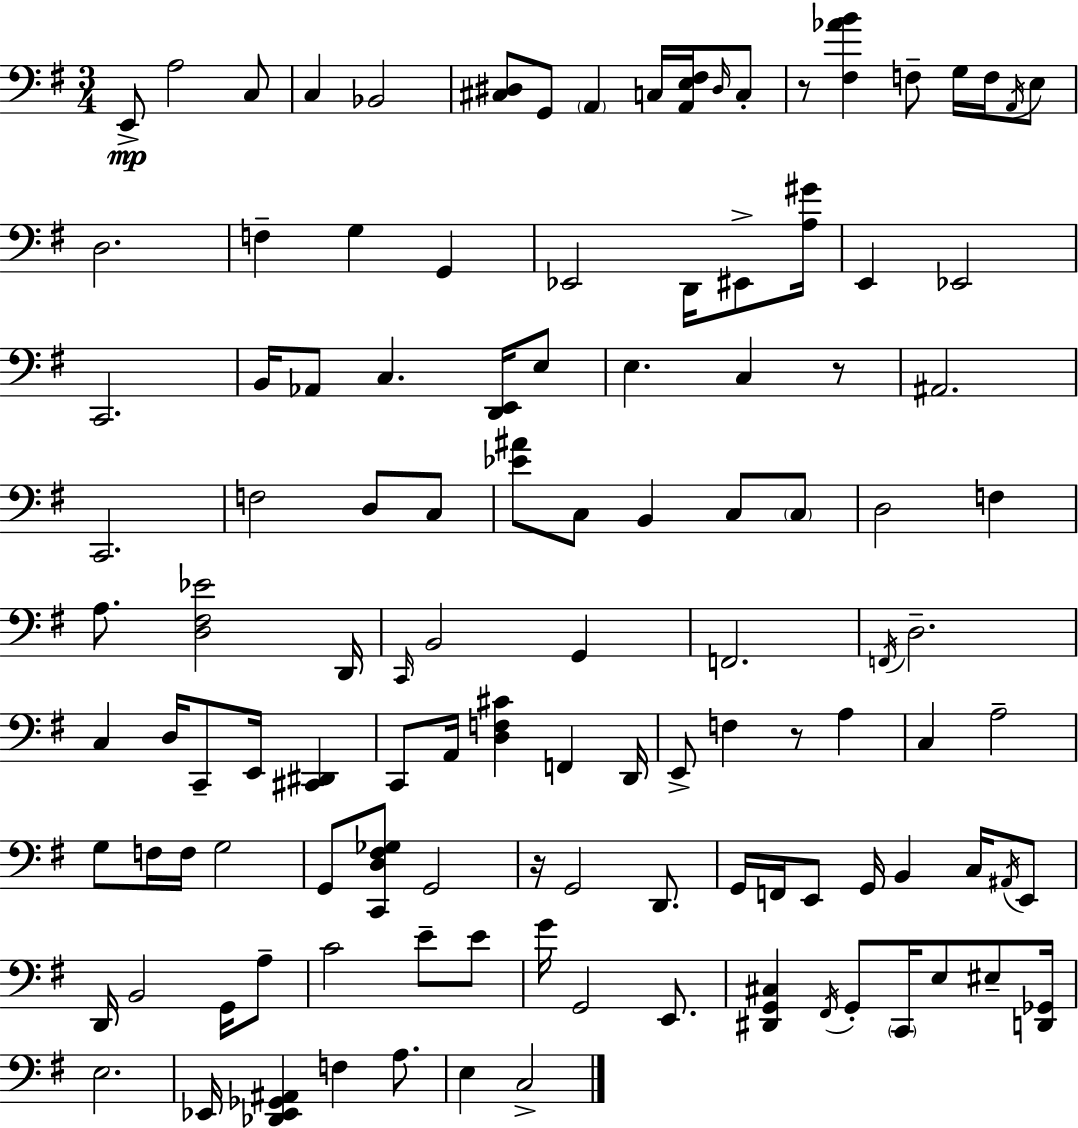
{
  \clef bass
  \numericTimeSignature
  \time 3/4
  \key g \major
  e,8->\mp a2 c8 | c4 bes,2 | <cis dis>8 g,8 \parenthesize a,4 c16 <a, e fis>16 \grace { dis16 } c8-. | r8 <fis aes' b'>4 f8-- g16 f16 \acciaccatura { a,16 } e8 | \break d2. | f4-- g4 g,4 | ees,2 d,16 eis,8-> <a gis'>16 | e,4 ees,2 | \break c,2. | b,16 aes,8 c4. <d, e,>16 e8 | e4. c4 r8 | ais,2. | \break c,2. | f2 d8 c8 | <ees' ais'>8 c8 b,4 c8 \parenthesize c8 | d2 f4 | \break a8. <d fis ees'>2 d,16 | \grace { c,16 } b,2 g,4 | f,2. | \acciaccatura { f,16 } d2.-- | \break c4 d16 c,8-- e,16 <cis, dis,>4 | c,8 a,16 <d f cis'>4 f,4 d,16 | e,8-> f4 r8 a4 | c4 a2-- | \break g8 f16 f16 g2 | g,8 <c, d fis ges>8 g,2 | r16 g,2 d,8. | g,16 f,16 e,8 g,16 b,4 c16 \acciaccatura { ais,16 } e,8 | \break d,16 b,2 g,16 a8-- | c'2 e'8-- e'8 | g'16 g,2 e,8. | <dis, g, cis>4 \acciaccatura { fis,16 } g,8-. \parenthesize c,16 e8 eis8-- <d, ges,>16 | \break e2. | ees,16 <des, ees, ges, ais,>4 f4 a8. | e4 c2-> | \bar "|."
}